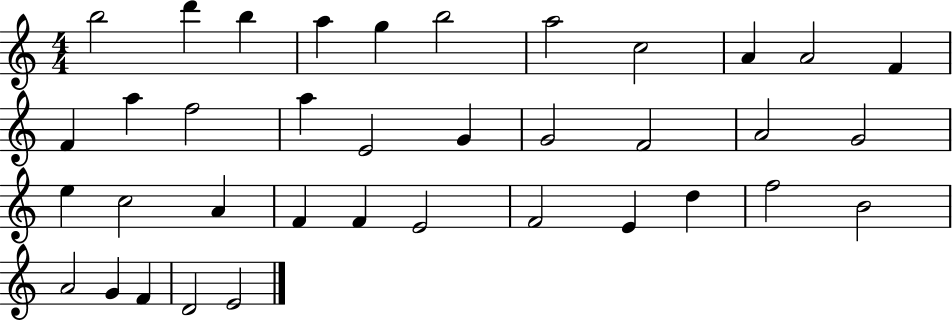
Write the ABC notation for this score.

X:1
T:
M:4/4
L:1/8
K:C
b4 d'2 b2 | a2 g2 b4 | a4 c4 | A2 A4 F2 |
F2 a2 f4 | a2 E4 G2 | G4 F4 | A4 G4 |
e2 c4 A2 | F2 F2 E4 | F4 E2 d2 | f4 B4 |
A4 G2 F2 | D4 E4 |]